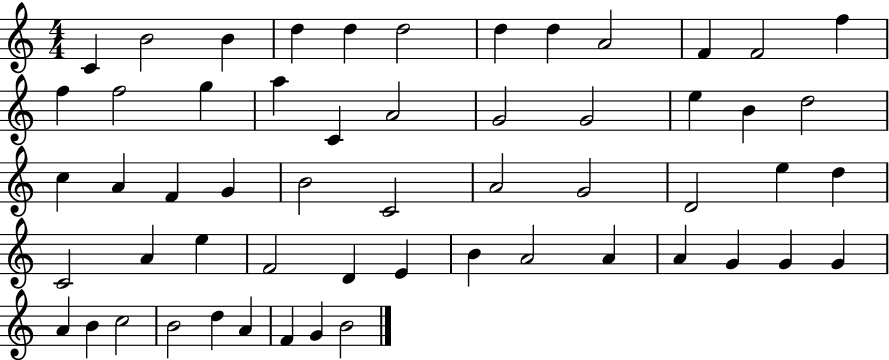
{
  \clef treble
  \numericTimeSignature
  \time 4/4
  \key c \major
  c'4 b'2 b'4 | d''4 d''4 d''2 | d''4 d''4 a'2 | f'4 f'2 f''4 | \break f''4 f''2 g''4 | a''4 c'4 a'2 | g'2 g'2 | e''4 b'4 d''2 | \break c''4 a'4 f'4 g'4 | b'2 c'2 | a'2 g'2 | d'2 e''4 d''4 | \break c'2 a'4 e''4 | f'2 d'4 e'4 | b'4 a'2 a'4 | a'4 g'4 g'4 g'4 | \break a'4 b'4 c''2 | b'2 d''4 a'4 | f'4 g'4 b'2 | \bar "|."
}